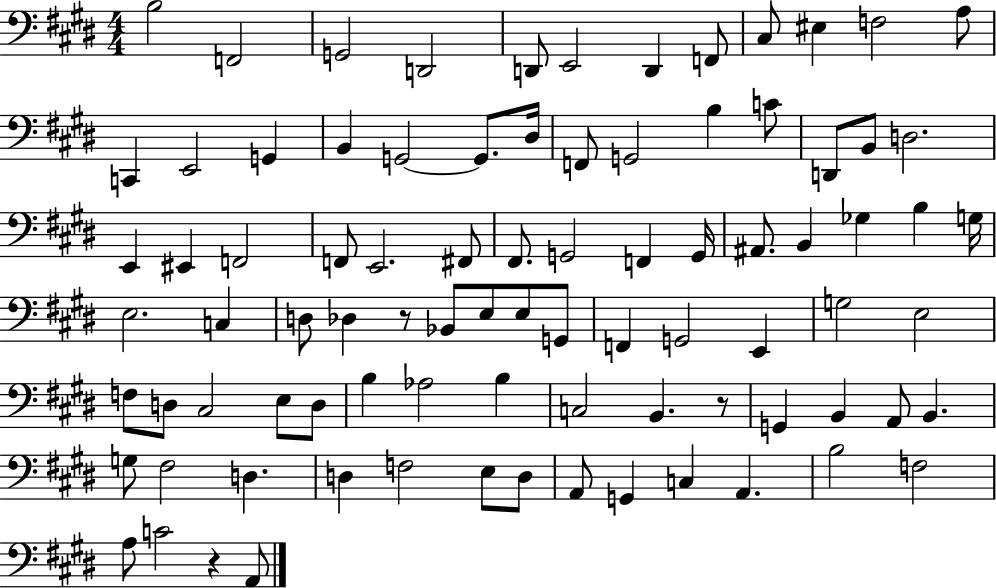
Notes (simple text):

B3/h F2/h G2/h D2/h D2/e E2/h D2/q F2/e C#3/e E#3/q F3/h A3/e C2/q E2/h G2/q B2/q G2/h G2/e. D#3/s F2/e G2/h B3/q C4/e D2/e B2/e D3/h. E2/q E#2/q F2/h F2/e E2/h. F#2/e F#2/e. G2/h F2/q G2/s A#2/e. B2/q Gb3/q B3/q G3/s E3/h. C3/q D3/e Db3/q R/e Bb2/e E3/e E3/e G2/e F2/q G2/h E2/q G3/h E3/h F3/e D3/e C#3/h E3/e D3/e B3/q Ab3/h B3/q C3/h B2/q. R/e G2/q B2/q A2/e B2/q. G3/e F#3/h D3/q. D3/q F3/h E3/e D3/e A2/e G2/q C3/q A2/q. B3/h F3/h A3/e C4/h R/q A2/e